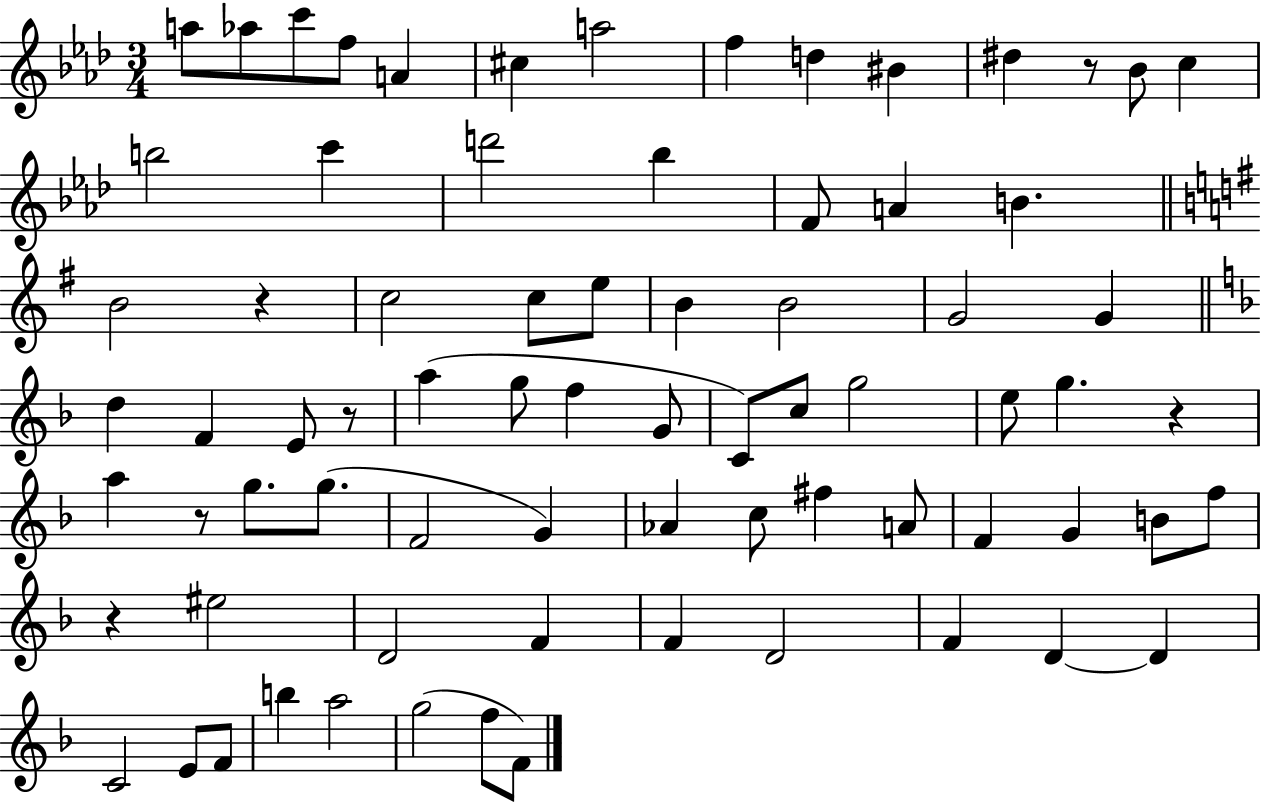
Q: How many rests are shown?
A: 6